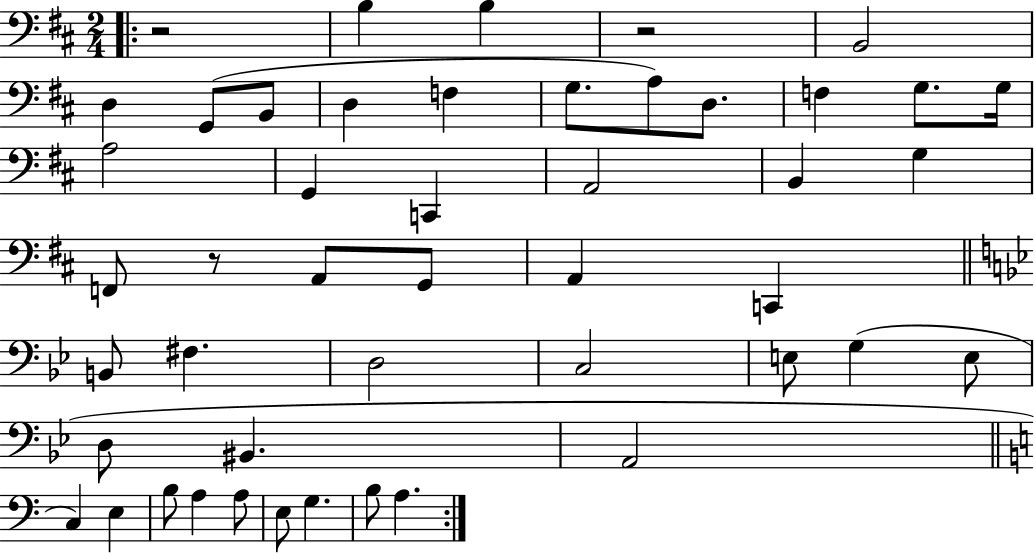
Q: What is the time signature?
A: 2/4